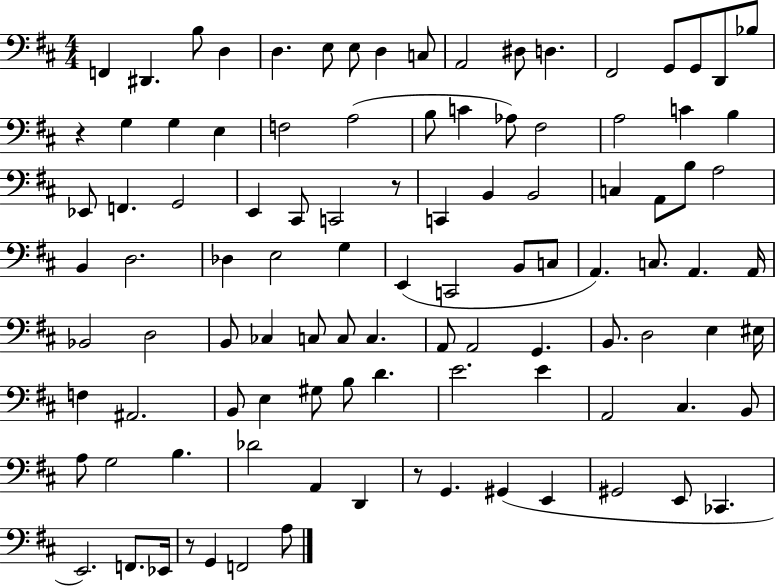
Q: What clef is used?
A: bass